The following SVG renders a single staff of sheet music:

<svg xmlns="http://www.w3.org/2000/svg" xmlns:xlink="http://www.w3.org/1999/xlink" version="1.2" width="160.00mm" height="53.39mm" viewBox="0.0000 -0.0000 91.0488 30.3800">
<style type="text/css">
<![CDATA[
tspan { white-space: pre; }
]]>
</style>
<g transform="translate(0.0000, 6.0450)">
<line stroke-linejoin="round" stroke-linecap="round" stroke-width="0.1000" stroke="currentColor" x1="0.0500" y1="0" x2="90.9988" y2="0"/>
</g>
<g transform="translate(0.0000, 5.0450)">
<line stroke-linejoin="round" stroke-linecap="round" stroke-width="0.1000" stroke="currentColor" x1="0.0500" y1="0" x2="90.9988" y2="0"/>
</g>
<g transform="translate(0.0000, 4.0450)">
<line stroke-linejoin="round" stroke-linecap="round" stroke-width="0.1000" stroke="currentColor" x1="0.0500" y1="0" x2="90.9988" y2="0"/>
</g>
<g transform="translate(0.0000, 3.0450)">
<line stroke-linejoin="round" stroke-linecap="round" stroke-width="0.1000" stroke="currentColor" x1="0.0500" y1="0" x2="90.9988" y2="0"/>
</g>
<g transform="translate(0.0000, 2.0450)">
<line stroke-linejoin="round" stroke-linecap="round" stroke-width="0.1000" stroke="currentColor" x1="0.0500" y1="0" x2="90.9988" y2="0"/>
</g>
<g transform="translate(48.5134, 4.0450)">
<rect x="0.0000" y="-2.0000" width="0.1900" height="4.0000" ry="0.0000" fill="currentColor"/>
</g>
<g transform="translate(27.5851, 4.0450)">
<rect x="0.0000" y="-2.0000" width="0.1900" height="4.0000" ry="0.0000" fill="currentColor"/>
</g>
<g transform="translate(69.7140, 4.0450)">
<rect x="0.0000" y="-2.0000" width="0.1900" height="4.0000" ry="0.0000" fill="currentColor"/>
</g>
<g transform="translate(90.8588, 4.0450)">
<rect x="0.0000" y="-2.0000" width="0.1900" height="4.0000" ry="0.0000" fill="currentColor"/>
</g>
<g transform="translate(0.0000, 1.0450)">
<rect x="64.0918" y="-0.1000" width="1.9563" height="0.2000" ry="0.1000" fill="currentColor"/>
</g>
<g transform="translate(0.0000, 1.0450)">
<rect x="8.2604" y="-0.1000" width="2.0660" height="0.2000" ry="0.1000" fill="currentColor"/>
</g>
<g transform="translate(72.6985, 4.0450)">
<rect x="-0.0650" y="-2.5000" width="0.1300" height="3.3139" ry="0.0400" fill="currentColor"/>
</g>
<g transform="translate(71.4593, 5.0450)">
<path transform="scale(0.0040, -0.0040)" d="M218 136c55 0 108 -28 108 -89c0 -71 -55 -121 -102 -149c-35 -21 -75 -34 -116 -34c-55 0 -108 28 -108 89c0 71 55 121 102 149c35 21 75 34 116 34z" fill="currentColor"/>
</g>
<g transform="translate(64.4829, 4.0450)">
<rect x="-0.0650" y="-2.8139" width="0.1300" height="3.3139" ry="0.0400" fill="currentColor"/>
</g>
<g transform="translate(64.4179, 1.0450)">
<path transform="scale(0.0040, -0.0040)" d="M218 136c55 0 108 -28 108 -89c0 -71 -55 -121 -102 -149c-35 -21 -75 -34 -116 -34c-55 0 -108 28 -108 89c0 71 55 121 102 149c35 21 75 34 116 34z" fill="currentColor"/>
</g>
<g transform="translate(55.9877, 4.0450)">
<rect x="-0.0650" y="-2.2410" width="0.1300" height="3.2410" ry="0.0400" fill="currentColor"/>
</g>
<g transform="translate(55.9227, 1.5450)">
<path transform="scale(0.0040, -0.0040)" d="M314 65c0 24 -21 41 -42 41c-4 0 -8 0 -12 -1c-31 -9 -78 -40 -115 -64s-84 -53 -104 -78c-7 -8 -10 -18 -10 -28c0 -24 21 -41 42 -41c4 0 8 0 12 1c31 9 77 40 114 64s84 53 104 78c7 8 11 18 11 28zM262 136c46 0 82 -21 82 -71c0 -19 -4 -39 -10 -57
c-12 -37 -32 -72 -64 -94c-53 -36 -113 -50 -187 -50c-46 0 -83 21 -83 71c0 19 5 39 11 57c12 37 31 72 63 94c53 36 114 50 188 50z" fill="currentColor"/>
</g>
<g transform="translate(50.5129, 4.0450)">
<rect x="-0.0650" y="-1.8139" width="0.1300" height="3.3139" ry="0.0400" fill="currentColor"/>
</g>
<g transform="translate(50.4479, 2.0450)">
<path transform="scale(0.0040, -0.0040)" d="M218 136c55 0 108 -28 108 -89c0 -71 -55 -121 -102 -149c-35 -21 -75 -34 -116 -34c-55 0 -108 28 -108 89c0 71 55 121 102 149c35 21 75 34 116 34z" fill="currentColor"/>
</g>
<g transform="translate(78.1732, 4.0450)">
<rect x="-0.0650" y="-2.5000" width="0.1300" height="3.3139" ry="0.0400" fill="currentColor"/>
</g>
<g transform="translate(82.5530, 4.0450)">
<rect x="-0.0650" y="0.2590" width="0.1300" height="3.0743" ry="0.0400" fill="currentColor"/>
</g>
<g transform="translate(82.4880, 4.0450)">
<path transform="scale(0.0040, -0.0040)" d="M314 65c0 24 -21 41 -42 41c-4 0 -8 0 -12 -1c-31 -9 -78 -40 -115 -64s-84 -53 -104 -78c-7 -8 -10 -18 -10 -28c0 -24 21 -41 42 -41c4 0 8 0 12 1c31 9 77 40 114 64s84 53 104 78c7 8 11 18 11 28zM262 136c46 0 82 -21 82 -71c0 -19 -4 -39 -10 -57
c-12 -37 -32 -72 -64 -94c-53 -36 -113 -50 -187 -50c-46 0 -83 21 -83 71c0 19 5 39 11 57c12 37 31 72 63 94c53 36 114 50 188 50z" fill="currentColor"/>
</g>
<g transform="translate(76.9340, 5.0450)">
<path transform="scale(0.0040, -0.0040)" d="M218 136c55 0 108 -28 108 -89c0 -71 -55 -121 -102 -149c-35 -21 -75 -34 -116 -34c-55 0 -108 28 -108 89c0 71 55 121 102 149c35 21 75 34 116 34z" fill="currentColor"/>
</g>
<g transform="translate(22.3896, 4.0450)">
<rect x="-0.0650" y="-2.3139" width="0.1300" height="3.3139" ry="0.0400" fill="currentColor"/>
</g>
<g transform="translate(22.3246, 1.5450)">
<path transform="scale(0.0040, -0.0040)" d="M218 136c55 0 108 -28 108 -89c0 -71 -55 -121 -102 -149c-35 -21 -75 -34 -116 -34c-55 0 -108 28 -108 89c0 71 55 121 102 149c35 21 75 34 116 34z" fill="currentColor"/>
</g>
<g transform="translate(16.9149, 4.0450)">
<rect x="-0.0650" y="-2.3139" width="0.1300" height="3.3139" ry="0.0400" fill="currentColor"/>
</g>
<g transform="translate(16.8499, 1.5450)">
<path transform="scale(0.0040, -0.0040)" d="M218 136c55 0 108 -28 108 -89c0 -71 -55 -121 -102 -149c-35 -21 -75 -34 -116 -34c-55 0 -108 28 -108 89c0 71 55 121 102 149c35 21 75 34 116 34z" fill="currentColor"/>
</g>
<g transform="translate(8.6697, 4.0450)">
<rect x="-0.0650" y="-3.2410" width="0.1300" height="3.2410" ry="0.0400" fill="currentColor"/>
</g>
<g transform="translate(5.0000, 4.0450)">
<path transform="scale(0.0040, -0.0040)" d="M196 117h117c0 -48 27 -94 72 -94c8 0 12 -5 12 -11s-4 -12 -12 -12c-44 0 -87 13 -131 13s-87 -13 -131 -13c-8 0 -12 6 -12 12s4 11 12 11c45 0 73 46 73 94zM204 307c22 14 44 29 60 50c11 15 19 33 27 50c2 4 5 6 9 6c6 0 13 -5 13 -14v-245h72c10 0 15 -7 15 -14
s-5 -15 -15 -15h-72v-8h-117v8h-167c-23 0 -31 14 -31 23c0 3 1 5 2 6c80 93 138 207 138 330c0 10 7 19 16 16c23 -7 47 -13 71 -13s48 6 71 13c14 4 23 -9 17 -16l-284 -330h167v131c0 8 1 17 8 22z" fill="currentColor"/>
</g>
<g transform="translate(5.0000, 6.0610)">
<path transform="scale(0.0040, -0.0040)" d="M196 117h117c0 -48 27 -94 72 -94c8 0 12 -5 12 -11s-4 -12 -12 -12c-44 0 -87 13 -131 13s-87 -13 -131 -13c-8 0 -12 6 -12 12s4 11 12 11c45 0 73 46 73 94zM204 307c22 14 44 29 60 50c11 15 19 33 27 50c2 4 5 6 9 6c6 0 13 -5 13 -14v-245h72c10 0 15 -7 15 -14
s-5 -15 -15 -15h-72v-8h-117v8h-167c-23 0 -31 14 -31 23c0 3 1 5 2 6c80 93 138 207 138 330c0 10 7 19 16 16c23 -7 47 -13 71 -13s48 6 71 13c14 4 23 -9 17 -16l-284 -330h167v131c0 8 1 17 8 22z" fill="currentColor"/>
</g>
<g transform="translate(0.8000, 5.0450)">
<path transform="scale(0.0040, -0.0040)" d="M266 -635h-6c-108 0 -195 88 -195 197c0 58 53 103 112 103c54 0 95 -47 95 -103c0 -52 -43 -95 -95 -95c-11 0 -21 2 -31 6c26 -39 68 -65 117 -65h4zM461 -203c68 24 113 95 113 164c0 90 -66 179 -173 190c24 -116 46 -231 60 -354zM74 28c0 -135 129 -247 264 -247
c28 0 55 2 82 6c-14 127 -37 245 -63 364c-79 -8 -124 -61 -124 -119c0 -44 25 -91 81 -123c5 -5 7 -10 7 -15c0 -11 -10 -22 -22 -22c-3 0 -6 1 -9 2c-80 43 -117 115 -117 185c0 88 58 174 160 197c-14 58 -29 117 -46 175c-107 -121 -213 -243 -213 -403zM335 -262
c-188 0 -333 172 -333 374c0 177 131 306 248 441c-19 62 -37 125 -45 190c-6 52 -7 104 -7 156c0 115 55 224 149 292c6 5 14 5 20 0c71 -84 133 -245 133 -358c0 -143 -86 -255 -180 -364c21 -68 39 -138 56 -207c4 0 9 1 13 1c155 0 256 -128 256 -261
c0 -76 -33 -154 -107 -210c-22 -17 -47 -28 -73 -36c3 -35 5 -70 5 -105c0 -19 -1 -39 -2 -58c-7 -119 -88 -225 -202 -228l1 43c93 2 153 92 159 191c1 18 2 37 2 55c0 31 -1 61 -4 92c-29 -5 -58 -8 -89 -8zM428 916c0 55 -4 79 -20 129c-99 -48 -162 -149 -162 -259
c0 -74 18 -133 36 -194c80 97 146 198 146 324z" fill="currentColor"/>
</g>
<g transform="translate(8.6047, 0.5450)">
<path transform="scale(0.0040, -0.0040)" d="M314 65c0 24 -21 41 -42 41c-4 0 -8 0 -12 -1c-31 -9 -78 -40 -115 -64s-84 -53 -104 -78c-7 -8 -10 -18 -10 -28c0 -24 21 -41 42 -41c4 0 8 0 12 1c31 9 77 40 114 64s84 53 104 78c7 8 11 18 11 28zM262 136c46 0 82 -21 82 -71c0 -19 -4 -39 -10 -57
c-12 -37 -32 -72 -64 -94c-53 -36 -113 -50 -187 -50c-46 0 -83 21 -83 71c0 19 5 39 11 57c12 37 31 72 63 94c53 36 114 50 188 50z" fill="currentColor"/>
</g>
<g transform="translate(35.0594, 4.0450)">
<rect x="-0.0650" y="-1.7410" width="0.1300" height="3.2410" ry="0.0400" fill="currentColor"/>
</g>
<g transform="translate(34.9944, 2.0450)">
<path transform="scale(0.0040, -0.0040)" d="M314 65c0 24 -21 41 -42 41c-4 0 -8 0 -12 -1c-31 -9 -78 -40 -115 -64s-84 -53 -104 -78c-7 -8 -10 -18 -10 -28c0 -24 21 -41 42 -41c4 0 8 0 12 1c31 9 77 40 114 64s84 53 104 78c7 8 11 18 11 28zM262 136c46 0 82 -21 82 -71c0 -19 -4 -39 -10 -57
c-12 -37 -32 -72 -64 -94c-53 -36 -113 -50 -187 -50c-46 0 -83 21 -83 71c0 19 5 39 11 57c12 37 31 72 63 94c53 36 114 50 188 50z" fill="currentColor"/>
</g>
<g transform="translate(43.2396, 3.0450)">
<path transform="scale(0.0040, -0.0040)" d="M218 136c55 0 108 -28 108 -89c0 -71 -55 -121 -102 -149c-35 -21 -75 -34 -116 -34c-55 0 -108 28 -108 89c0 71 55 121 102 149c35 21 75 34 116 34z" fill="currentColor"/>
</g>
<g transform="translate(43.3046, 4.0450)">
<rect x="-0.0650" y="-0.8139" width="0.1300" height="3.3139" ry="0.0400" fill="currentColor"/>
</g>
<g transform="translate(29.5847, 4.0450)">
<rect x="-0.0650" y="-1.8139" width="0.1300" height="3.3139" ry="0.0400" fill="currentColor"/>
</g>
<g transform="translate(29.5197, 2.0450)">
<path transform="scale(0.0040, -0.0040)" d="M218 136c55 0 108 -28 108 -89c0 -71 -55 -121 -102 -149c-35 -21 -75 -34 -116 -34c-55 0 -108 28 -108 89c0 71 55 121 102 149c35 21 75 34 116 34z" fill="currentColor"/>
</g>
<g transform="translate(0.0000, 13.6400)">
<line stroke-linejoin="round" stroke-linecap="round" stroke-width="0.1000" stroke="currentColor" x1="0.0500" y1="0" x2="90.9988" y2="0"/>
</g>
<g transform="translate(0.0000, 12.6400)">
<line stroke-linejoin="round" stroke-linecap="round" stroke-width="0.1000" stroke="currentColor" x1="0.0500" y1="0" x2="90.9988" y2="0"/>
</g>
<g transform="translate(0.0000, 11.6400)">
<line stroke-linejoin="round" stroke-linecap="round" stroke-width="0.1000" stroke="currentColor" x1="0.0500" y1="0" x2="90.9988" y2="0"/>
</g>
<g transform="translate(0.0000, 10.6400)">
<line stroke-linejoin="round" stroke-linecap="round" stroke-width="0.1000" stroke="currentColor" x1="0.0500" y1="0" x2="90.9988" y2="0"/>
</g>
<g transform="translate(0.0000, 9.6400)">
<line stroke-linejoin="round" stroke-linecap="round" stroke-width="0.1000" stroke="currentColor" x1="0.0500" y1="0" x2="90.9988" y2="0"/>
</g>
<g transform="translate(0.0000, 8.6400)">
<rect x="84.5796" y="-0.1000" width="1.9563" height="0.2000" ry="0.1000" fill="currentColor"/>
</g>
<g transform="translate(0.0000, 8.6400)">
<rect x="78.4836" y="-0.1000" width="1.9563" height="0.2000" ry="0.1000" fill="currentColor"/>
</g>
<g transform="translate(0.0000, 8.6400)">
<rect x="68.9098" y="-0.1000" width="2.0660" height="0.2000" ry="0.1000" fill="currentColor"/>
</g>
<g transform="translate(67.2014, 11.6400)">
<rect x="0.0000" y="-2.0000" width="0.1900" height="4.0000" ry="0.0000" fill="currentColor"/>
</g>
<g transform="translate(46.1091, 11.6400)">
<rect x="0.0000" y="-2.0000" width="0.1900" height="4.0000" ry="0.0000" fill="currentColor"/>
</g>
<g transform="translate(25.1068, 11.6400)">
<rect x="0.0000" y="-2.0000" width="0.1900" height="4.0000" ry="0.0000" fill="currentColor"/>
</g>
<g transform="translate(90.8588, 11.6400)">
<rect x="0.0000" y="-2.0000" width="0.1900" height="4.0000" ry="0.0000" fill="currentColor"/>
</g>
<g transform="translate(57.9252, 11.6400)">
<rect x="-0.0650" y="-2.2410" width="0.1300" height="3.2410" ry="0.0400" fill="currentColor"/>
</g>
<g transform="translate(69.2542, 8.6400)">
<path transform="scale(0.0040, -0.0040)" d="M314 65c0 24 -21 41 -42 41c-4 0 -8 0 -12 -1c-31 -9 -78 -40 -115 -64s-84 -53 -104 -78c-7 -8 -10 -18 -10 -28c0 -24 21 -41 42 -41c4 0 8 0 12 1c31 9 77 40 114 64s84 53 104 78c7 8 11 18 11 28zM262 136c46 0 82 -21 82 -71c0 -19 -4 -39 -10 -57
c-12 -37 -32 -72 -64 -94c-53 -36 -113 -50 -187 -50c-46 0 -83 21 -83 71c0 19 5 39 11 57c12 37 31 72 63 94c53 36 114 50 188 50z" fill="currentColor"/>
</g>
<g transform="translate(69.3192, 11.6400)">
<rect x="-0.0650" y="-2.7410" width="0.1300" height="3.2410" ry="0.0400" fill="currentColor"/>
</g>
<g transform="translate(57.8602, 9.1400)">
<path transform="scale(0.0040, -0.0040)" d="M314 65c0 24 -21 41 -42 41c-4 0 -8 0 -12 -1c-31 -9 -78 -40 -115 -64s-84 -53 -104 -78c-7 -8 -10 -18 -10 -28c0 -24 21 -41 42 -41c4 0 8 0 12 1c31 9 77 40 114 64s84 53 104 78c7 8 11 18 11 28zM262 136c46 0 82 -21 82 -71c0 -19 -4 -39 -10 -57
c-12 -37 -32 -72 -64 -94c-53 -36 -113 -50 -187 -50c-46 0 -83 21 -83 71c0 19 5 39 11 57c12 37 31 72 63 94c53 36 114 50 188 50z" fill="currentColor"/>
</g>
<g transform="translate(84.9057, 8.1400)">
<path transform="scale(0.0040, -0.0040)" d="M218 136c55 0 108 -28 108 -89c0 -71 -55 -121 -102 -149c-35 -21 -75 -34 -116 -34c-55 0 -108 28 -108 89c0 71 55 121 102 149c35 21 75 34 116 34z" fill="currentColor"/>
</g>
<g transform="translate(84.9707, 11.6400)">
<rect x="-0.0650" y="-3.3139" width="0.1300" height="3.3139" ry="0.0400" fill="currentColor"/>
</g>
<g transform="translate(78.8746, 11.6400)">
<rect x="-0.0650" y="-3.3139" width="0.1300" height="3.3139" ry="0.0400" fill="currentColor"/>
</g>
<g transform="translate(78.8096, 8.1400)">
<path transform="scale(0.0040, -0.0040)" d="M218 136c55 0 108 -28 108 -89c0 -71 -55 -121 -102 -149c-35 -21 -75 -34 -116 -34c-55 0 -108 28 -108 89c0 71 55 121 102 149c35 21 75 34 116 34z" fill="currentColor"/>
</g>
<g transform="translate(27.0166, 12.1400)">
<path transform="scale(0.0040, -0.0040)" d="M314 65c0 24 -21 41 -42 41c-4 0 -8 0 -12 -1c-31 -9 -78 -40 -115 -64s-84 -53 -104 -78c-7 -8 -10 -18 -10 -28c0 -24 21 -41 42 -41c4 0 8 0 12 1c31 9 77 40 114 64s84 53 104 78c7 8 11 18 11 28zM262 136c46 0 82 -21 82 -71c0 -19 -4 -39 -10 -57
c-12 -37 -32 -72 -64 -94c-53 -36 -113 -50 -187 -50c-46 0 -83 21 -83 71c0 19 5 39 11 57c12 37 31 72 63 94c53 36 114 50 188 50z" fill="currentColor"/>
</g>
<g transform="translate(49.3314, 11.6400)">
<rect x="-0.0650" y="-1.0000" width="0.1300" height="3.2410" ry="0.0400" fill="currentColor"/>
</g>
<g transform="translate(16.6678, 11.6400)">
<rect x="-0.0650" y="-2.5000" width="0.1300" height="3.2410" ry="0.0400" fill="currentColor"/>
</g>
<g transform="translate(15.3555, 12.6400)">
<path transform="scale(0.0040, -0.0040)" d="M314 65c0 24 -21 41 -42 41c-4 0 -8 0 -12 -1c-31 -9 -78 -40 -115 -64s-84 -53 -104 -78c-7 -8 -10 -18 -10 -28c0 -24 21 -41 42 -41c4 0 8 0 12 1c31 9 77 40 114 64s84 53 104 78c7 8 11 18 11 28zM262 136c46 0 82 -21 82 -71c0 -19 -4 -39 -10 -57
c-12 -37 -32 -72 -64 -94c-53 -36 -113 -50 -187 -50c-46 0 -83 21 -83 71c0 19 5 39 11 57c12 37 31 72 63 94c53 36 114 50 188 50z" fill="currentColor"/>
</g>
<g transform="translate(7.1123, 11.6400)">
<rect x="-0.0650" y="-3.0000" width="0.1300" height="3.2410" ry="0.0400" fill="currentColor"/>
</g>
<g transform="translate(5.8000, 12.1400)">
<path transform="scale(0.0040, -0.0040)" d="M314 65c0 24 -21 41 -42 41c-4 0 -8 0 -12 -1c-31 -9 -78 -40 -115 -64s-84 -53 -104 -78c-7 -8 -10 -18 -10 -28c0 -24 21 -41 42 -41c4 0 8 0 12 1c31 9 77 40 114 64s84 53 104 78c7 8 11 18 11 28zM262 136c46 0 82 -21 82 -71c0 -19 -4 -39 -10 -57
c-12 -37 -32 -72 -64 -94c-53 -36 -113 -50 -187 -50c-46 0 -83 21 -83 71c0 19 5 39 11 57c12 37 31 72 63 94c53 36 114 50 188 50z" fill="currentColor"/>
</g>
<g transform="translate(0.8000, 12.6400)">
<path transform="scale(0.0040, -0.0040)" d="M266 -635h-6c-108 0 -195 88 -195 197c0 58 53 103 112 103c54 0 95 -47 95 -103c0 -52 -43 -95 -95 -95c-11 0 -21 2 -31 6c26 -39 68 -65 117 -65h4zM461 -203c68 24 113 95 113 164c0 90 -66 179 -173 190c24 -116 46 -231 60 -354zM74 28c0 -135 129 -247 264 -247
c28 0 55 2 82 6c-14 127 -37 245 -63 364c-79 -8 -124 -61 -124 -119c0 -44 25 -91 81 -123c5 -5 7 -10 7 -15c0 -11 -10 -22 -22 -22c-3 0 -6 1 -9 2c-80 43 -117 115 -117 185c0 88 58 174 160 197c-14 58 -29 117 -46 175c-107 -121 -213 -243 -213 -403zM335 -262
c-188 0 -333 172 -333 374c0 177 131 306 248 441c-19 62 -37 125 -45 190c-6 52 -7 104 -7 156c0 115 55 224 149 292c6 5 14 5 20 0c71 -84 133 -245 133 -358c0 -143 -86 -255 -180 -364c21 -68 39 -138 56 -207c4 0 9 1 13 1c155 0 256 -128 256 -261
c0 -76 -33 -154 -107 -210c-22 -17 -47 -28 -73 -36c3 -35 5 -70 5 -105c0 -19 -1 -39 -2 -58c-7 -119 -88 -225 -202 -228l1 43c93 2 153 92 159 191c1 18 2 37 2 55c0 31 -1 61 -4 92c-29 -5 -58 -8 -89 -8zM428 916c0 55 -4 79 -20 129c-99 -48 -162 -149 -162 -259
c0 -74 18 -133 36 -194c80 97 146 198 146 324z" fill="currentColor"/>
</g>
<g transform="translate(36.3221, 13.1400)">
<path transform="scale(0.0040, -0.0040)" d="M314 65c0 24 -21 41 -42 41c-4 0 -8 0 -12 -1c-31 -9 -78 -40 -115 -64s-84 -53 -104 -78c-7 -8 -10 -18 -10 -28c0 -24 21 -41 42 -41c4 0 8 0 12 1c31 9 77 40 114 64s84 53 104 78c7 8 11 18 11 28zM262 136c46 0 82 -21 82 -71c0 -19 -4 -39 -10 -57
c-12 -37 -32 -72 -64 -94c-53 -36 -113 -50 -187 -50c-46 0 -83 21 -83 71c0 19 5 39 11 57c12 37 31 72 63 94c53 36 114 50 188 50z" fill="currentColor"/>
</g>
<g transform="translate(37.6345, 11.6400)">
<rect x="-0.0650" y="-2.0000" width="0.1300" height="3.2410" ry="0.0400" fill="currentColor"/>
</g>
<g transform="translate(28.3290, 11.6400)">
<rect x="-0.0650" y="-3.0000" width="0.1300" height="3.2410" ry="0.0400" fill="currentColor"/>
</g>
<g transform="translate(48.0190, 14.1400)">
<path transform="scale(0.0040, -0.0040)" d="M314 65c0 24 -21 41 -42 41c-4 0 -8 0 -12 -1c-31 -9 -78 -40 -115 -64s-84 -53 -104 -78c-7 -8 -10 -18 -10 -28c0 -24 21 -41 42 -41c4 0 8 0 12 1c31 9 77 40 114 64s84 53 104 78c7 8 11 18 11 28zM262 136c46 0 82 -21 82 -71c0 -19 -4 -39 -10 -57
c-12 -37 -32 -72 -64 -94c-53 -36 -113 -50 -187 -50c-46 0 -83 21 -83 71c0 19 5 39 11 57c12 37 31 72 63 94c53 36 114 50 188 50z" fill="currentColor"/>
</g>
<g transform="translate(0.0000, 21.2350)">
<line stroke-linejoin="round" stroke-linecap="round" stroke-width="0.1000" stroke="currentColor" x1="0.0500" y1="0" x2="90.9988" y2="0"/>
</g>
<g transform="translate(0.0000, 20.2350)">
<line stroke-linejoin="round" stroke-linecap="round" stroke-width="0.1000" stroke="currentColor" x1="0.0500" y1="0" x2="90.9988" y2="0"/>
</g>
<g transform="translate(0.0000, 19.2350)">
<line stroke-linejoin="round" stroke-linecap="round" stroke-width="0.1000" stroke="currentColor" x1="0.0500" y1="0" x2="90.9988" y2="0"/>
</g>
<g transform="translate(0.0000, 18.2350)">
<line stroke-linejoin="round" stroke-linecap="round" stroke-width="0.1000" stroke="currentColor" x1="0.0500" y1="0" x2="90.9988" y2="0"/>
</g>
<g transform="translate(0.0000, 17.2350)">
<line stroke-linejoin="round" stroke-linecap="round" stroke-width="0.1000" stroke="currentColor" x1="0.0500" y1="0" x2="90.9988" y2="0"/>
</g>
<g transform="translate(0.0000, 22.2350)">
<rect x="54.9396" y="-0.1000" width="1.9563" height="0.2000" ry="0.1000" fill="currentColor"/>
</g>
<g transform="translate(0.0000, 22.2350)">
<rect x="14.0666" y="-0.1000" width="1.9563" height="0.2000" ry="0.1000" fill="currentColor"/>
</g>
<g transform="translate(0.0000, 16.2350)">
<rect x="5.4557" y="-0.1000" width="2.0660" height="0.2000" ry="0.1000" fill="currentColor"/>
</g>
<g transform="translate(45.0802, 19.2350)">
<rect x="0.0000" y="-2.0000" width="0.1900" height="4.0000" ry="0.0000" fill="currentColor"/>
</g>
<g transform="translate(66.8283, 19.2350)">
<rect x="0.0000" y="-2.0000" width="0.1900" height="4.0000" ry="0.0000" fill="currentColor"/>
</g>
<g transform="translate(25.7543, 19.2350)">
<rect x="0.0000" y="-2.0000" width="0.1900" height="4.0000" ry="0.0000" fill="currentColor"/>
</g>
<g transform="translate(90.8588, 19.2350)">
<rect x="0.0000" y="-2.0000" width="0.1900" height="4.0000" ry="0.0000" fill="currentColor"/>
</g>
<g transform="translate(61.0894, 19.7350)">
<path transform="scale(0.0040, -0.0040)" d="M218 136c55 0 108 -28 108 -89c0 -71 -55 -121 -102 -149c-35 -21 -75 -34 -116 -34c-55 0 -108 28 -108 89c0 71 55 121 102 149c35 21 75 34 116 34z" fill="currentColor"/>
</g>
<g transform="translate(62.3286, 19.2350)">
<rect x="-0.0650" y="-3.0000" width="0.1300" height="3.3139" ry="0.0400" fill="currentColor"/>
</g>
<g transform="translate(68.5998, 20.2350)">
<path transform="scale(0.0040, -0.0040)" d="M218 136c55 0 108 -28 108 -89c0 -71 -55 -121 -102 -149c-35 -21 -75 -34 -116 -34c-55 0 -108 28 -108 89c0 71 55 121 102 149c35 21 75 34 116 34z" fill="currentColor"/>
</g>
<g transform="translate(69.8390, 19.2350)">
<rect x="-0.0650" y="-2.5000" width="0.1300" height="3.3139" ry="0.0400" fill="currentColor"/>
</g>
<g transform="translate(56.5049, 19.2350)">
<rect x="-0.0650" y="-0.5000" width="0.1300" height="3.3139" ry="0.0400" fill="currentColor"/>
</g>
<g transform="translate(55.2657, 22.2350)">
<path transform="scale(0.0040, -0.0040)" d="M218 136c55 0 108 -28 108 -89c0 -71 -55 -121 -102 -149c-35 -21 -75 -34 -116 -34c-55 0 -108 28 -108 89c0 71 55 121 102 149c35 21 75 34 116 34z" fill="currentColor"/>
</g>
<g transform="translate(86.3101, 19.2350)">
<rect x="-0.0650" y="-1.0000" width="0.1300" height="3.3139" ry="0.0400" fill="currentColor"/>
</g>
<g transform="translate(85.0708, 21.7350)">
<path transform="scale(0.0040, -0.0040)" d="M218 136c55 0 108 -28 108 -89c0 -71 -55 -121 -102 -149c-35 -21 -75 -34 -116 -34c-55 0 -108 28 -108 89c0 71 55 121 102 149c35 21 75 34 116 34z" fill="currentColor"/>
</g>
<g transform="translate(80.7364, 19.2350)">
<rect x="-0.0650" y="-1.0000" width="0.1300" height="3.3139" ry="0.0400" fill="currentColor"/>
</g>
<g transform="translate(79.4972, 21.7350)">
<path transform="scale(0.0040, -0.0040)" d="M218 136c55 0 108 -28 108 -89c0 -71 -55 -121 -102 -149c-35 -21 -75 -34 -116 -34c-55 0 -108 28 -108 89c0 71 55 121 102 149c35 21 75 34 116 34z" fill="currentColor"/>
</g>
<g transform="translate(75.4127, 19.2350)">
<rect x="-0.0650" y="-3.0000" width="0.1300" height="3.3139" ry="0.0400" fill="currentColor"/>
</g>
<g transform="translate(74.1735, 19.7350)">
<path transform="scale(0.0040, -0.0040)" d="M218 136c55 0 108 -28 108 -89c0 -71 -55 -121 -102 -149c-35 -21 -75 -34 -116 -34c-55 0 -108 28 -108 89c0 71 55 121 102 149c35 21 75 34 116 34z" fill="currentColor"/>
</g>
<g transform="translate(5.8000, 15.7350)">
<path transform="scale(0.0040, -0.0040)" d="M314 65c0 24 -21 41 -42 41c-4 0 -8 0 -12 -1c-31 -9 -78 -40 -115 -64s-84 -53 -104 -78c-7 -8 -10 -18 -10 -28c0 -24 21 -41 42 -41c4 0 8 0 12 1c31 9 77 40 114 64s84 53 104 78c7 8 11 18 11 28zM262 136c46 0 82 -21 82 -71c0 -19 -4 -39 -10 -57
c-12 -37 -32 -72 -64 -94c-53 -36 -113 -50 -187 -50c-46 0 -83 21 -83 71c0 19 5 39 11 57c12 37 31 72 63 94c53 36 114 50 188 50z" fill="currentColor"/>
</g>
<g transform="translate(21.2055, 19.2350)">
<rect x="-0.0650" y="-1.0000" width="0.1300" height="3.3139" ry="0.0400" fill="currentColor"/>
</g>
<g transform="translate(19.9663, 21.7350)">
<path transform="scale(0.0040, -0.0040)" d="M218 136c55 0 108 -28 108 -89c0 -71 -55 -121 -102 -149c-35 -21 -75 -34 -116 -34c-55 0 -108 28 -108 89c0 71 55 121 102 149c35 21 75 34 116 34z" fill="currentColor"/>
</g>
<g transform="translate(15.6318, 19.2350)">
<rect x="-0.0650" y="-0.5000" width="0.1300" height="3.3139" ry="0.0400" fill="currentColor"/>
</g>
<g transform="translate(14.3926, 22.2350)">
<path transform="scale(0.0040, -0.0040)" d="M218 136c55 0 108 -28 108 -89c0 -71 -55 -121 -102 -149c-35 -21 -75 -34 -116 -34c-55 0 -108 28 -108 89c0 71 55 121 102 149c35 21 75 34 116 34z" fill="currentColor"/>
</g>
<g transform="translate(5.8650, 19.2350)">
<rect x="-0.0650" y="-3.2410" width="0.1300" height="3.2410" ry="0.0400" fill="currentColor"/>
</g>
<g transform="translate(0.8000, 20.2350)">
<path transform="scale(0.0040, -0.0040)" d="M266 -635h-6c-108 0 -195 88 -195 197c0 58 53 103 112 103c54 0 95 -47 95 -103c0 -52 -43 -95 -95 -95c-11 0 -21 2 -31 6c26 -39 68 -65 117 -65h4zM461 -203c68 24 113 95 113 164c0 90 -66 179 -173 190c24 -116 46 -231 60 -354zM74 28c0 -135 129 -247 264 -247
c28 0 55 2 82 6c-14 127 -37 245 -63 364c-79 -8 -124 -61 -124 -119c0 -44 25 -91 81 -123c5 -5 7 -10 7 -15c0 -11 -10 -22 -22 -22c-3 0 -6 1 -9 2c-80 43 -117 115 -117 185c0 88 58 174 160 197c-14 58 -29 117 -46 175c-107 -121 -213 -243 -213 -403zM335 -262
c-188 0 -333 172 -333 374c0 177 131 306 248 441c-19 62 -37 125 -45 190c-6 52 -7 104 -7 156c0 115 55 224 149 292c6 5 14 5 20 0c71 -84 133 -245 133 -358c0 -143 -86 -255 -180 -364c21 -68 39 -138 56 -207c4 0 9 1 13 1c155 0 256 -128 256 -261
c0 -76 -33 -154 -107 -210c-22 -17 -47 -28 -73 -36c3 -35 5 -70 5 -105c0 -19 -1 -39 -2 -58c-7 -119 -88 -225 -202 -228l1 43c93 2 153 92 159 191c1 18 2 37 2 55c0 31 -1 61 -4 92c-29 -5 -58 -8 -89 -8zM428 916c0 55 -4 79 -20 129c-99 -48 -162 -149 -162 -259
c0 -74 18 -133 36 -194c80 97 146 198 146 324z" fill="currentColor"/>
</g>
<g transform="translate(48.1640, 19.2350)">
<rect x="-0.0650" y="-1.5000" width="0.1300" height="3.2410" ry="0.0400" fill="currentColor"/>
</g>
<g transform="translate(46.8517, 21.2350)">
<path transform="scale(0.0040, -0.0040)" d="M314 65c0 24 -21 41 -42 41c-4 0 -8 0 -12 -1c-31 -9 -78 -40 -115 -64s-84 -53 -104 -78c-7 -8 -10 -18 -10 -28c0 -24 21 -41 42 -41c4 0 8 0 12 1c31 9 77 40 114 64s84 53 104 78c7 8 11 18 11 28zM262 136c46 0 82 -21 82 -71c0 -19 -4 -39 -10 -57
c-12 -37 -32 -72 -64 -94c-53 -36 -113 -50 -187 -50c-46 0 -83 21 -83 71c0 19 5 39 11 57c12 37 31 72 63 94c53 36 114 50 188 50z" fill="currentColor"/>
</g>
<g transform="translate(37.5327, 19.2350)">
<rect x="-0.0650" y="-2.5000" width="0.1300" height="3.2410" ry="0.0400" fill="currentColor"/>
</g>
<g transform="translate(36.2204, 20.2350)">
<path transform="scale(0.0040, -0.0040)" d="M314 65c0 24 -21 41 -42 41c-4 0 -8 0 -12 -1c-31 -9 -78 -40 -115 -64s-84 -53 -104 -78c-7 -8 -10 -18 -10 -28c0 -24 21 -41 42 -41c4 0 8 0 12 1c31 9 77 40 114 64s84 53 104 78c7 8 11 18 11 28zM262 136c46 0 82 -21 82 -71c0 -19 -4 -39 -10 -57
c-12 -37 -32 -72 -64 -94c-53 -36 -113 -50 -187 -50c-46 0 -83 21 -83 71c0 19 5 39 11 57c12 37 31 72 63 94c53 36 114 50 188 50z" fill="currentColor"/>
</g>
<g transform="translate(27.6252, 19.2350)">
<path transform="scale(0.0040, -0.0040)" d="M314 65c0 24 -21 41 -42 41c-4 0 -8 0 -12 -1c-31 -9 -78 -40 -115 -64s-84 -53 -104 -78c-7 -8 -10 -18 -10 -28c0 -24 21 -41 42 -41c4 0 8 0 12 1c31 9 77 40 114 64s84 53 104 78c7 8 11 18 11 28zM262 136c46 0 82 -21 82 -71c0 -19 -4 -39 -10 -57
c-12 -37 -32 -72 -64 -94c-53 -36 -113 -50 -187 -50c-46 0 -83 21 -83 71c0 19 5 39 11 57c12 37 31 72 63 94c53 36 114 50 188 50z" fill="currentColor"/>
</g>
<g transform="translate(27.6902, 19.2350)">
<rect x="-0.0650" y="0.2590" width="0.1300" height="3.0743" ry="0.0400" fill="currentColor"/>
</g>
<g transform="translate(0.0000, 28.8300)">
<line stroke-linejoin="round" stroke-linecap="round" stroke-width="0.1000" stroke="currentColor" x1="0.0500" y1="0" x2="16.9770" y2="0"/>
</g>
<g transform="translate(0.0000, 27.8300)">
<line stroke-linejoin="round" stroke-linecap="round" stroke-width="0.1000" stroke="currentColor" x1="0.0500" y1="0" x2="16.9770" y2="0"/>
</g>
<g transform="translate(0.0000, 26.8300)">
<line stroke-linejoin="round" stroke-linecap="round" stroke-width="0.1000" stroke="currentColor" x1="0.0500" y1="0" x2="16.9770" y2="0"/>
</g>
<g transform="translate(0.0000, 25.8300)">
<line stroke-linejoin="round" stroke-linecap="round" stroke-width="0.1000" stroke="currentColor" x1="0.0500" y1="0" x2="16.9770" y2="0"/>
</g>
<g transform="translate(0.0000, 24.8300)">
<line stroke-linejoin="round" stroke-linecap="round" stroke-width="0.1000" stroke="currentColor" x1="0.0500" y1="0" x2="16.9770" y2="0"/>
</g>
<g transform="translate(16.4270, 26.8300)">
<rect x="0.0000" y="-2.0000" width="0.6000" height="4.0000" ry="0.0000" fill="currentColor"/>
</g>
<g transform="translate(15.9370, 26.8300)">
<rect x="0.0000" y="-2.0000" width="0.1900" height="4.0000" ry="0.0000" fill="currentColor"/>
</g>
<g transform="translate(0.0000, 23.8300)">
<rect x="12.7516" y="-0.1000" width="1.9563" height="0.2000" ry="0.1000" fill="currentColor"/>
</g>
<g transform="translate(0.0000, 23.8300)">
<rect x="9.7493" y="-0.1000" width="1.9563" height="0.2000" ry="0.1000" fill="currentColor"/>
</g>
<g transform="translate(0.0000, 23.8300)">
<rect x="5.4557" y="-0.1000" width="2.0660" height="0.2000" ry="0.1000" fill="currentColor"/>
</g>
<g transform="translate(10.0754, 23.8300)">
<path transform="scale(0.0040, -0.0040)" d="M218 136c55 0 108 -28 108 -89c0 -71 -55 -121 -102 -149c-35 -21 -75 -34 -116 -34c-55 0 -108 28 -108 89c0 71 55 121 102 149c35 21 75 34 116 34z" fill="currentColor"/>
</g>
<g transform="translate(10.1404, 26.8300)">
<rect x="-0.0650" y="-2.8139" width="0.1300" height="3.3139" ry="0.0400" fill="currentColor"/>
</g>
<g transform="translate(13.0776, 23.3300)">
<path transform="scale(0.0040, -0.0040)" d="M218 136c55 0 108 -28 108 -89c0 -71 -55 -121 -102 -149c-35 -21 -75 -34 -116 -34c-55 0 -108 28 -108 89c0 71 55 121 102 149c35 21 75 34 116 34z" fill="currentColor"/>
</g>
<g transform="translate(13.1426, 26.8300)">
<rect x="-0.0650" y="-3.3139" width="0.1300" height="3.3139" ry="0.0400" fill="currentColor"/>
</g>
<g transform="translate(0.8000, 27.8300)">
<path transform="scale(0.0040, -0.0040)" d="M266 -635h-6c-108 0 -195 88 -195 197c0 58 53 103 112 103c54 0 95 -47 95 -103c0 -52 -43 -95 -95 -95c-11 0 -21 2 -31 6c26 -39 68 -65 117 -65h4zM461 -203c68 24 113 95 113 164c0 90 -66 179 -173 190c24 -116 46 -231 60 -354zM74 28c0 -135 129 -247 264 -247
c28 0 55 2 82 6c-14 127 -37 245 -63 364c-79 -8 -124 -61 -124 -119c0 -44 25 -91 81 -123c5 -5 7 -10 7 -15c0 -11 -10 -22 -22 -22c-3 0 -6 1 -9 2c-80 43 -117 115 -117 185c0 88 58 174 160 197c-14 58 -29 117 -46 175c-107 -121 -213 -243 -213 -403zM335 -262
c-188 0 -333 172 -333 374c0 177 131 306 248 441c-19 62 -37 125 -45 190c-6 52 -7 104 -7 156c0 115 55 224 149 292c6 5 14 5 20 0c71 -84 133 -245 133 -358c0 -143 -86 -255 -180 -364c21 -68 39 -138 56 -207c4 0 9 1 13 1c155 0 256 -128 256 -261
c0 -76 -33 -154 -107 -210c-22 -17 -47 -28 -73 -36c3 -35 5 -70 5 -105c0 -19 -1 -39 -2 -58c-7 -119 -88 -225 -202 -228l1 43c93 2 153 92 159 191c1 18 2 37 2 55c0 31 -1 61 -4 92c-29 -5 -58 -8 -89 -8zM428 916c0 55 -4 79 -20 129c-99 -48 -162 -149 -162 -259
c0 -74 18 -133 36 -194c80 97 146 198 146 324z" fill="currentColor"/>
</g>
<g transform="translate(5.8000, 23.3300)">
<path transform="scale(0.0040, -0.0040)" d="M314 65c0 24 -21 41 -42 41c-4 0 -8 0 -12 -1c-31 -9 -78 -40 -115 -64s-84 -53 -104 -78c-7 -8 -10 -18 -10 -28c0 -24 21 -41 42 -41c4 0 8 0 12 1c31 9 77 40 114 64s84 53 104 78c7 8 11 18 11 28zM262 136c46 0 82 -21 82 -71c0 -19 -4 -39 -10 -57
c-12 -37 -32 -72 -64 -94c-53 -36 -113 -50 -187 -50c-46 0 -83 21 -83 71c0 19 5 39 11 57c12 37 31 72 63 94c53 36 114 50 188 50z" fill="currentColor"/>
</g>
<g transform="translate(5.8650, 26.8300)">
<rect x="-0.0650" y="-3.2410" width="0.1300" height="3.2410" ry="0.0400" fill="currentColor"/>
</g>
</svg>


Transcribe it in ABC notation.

X:1
T:
M:4/4
L:1/8
K:C
b4 g2 g2 | f2 f4 d2 | f2 g4 a2 | G2 G2 B4 |
A4 G4 | A4 F4 | D4 g4 | a4 b2 b2 |
b4 C2 D2 | B4 G4 | E4 C2 A2 | G2 A2 D2 D2 |
b4 a2 b2 |]